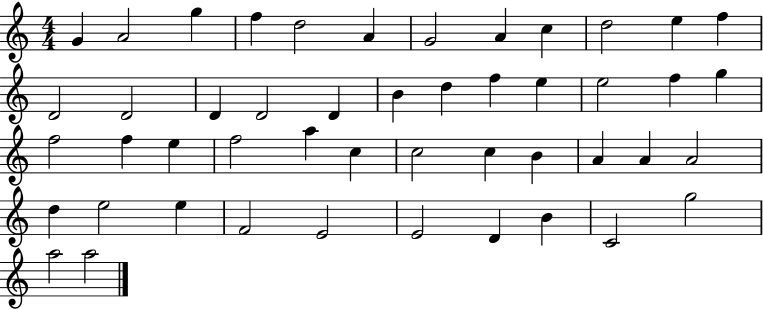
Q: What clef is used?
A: treble